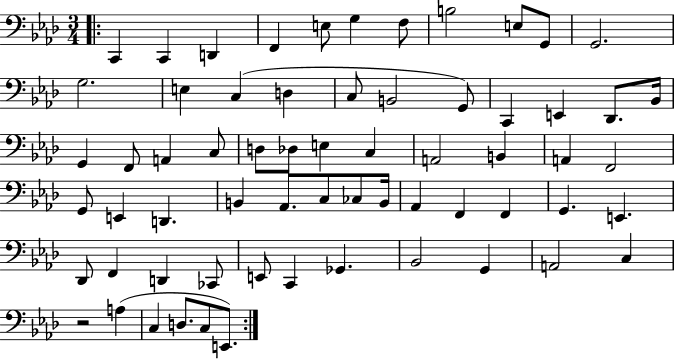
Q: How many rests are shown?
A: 1